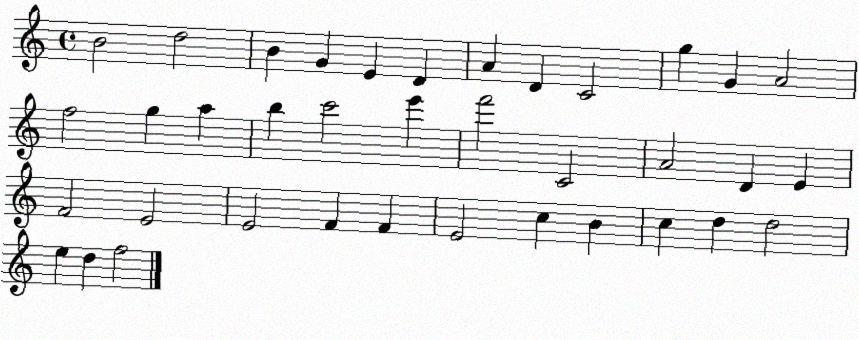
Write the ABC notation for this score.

X:1
T:
M:C
L:1/8
K:C
B4 d4 | B2 G2 E2 D2 | A2 D2 C4 | g2 G2 A4 |
f4 g2 a2 | b2 c'4 e'2 | f'4 C4 | A4 D2 E2 |
F4 E4 | E4 F2 F2 | E4 c2 B2 | c2 d2 d4 |
e2 d2 f4 |]